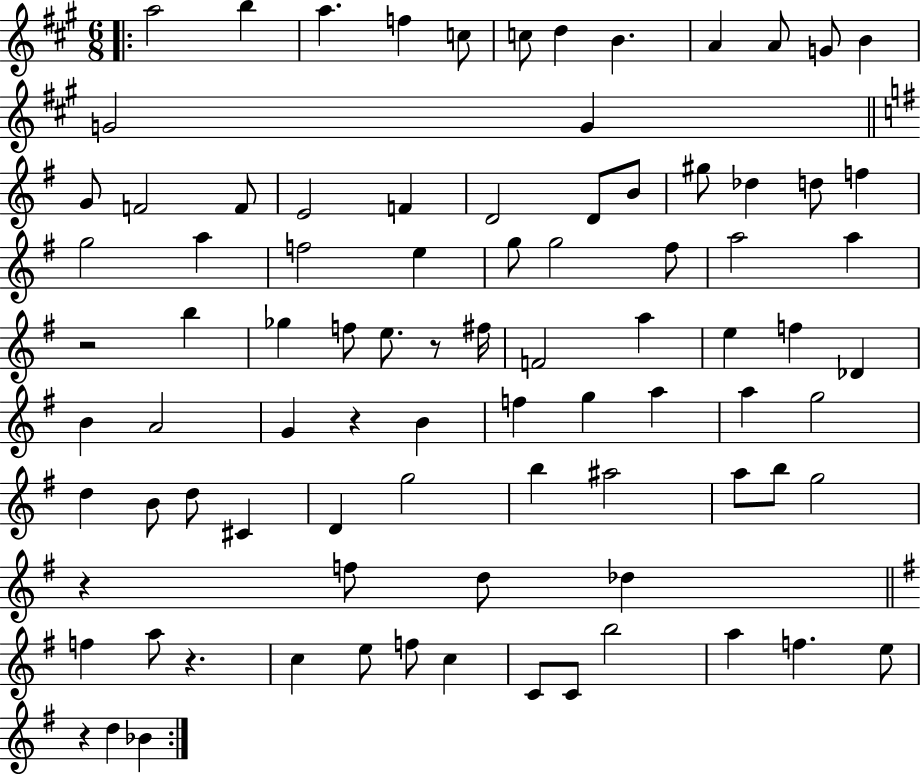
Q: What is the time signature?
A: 6/8